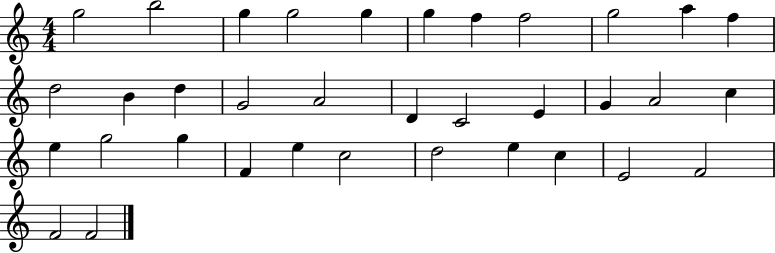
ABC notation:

X:1
T:
M:4/4
L:1/8
K:C
g4 b4 | g2 g4 g2 | g2 f2 f4 | g4 a2 f2 |
d4 B2 d2 | G4 A4 | D2 C4 E2 | G2 A4 c2 |
e2 g4 g2 | F2 e2 c4 | d4 e2 c2 | E4 F4 |
F4 F4 |]